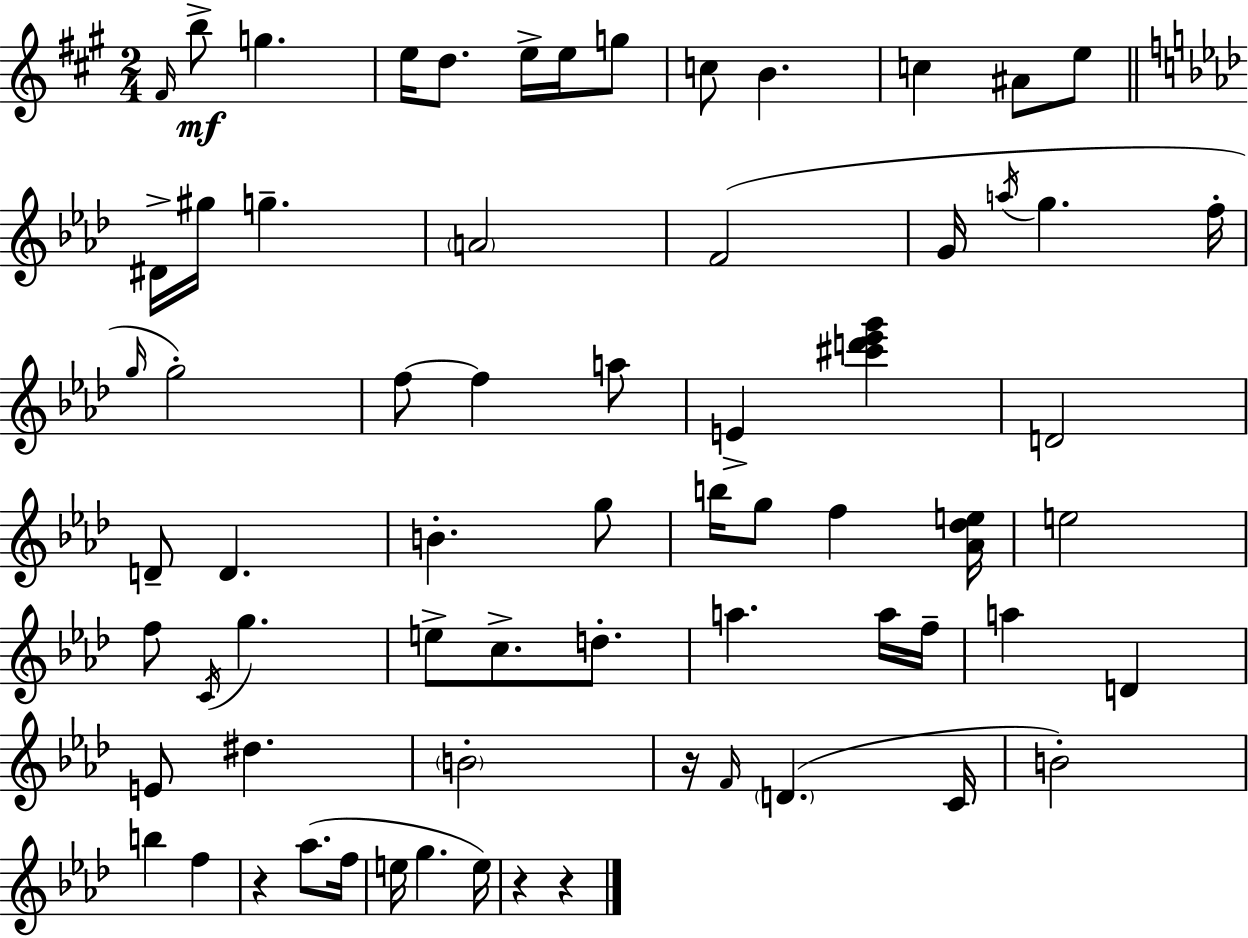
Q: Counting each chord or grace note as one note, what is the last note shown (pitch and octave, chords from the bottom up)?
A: E5